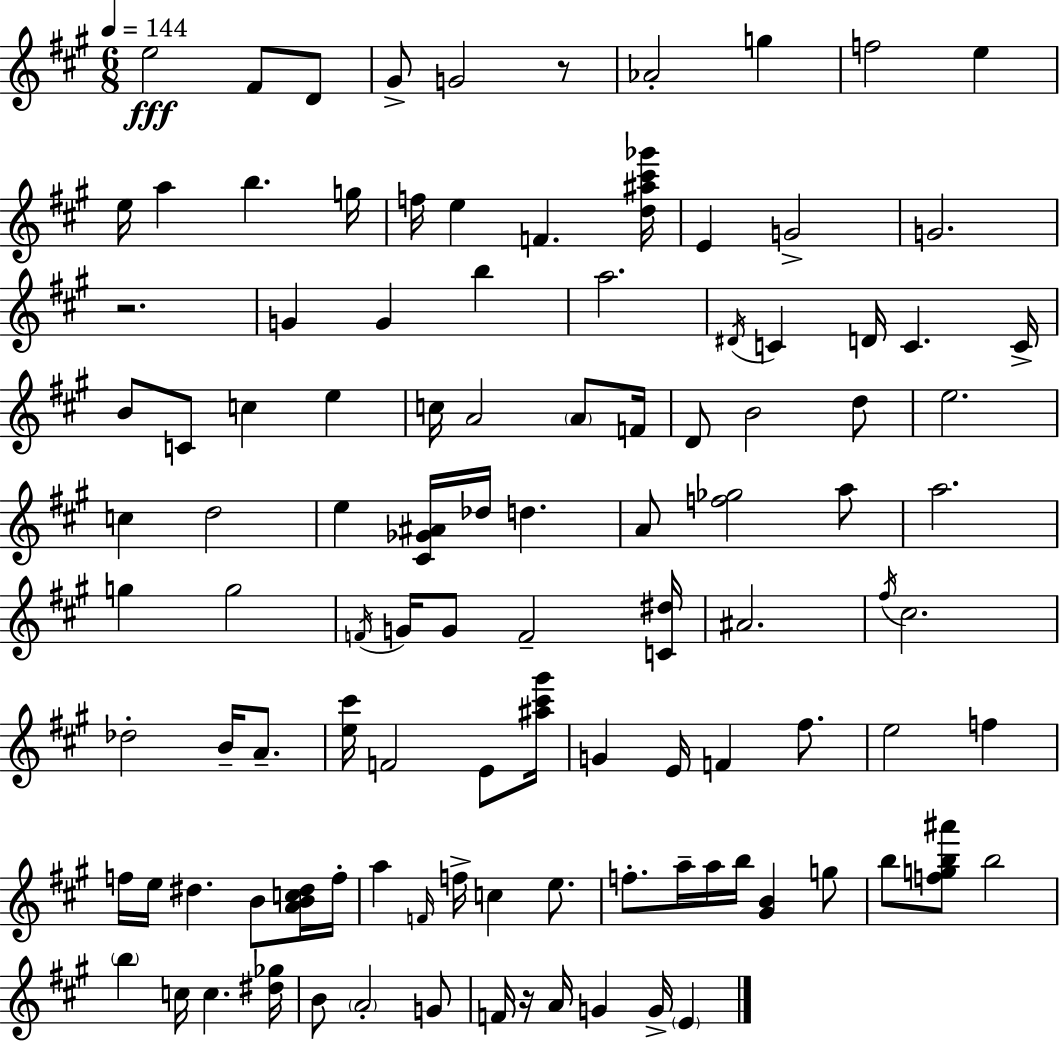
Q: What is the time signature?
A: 6/8